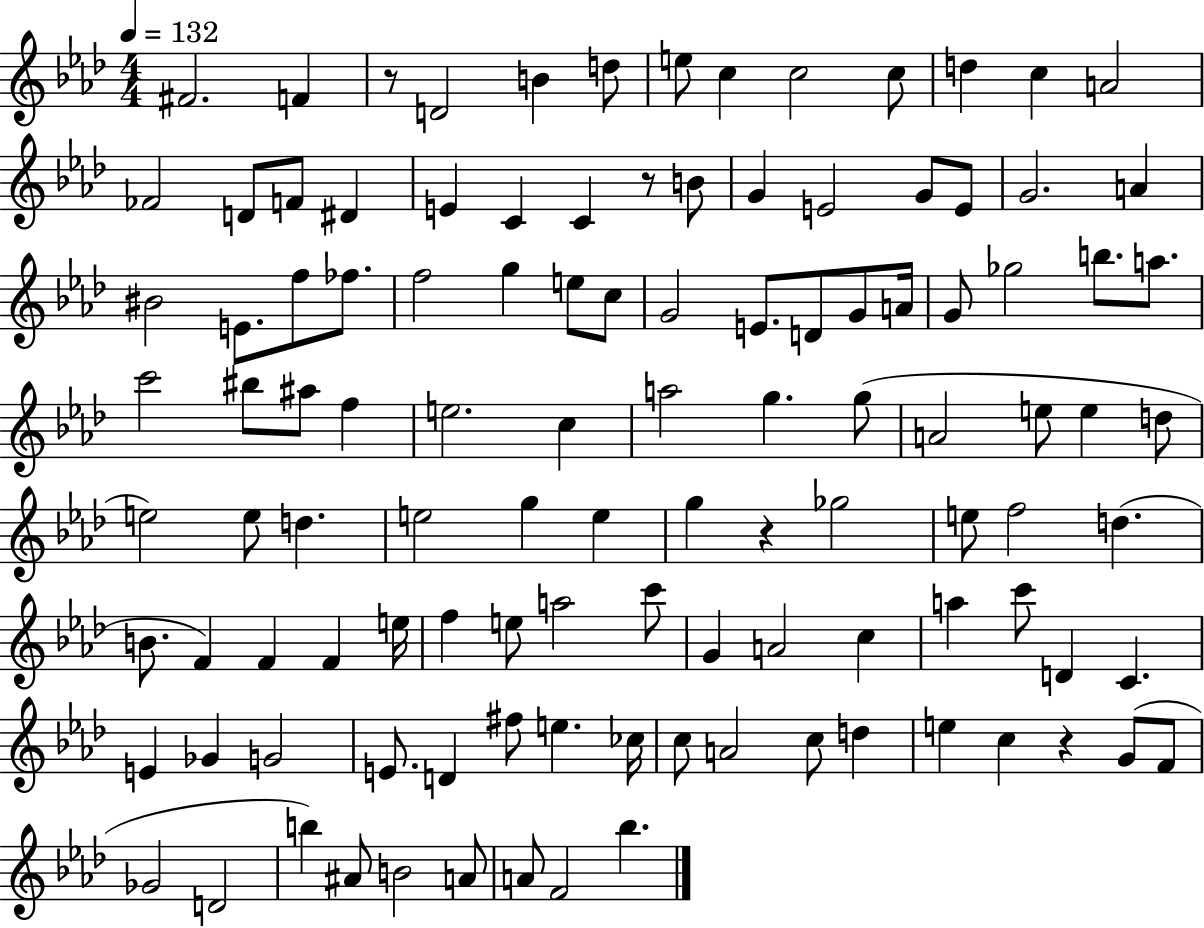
F#4/h. F4/q R/e D4/h B4/q D5/e E5/e C5/q C5/h C5/e D5/q C5/q A4/h Fb4/h D4/e F4/e D#4/q E4/q C4/q C4/q R/e B4/e G4/q E4/h G4/e E4/e G4/h. A4/q B#4/h E4/e. F5/e Fb5/e. F5/h G5/q E5/e C5/e G4/h E4/e. D4/e G4/e A4/s G4/e Gb5/h B5/e. A5/e. C6/h B#5/e A#5/e F5/q E5/h. C5/q A5/h G5/q. G5/e A4/h E5/e E5/q D5/e E5/h E5/e D5/q. E5/h G5/q E5/q G5/q R/q Gb5/h E5/e F5/h D5/q. B4/e. F4/q F4/q F4/q E5/s F5/q E5/e A5/h C6/e G4/q A4/h C5/q A5/q C6/e D4/q C4/q. E4/q Gb4/q G4/h E4/e. D4/q F#5/e E5/q. Cb5/s C5/e A4/h C5/e D5/q E5/q C5/q R/q G4/e F4/e Gb4/h D4/h B5/q A#4/e B4/h A4/e A4/e F4/h Bb5/q.